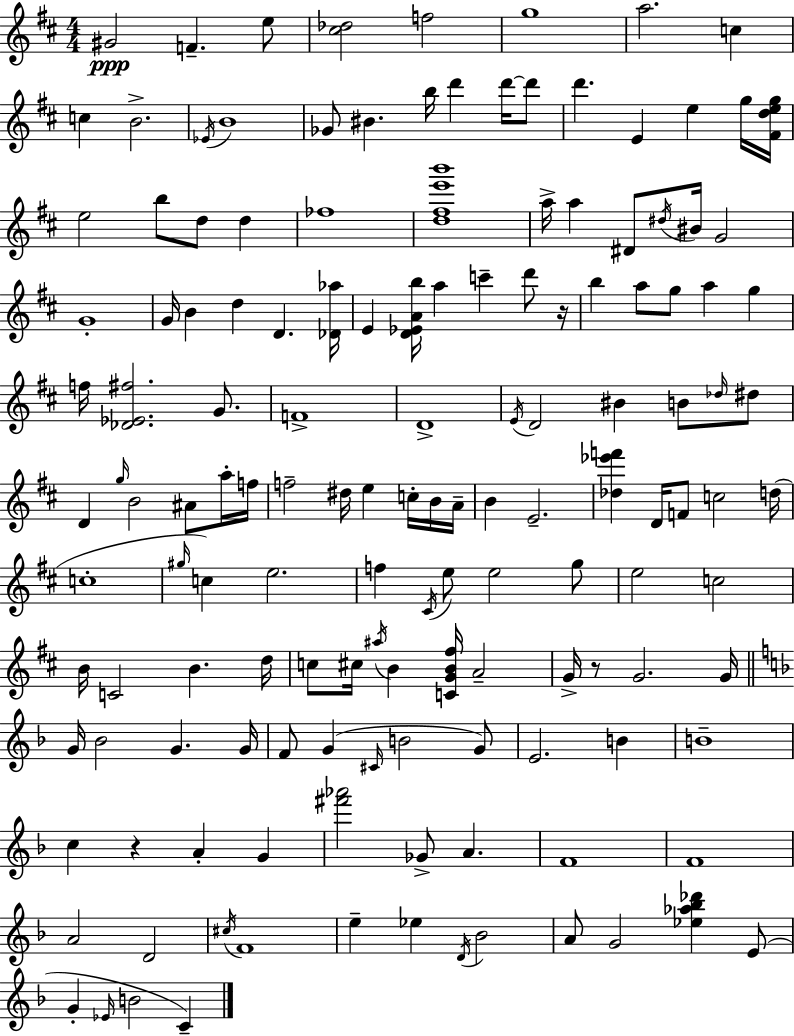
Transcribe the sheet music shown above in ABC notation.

X:1
T:
M:4/4
L:1/8
K:D
!ppp!^G4 !tenuto!=F3 e | [c_d]4 =f4 | g8 | a6 =c2 |
=c2 !accent!B6 | {/_E/2} B8 | _G ^B3 =b/2 d'2 d'/2- d' | d'3 E2 e2 g/2 [Fdeg]/2 |
e4 b d d2 | _f8 | [dfe'b']8 | !accent!a/2 a2 ^D {/^d/2} ^B/2 G4 |
.G8 | G/2 B2 d2 D3 [_D_a]/2 | E2 [D_EAb]/2 a2 !tenuto!=c'2 d' z/2 | b2 a g a2 g2 |
=f/2 [_D_E^f]6 G3/2 | !accent!=F8 | !accent!D8 | {/E/2} D4 ^B2 =B {_d/2} ^d |
D2 {g/2} B4 ^A .=a/2 =f/2 | !tenuto!=f4 ^d/2 e2 .=c/2 B/2 !tenuto!A/2 | B2 !tenuto!E6 | [_d_e'=f']2 =D/2 =F =c4 (=d/2 |
.=c8 | {^g/2} =c2) e6 | =f2 {/C/2} e e4 g | e4 =c4 |
B/2 =C4 B3 d/2 | =c ^c/2 {/^a/2} B2 [=CGBf]/2 !tenuto!=A4 | !accent!G/2 z G6 G/2 ||
K:Dm
G/2 B4 G3 G/2 | F (G2 {^C/2} =B4 G) | E6 =B2 | !tenuto!=B8 |
c2 z2 .A2 G2 | [^f'_a']4 !accent!_G =A3 | F8 | F8 |
A4 D4 | {/^c/2} F8 | !tenuto!e2 _e2 {/D/2} B4 | A G4 [_e_ab_d']2 (=E |
.G2 {_E/2} =B4 !tenuto!C2) |]